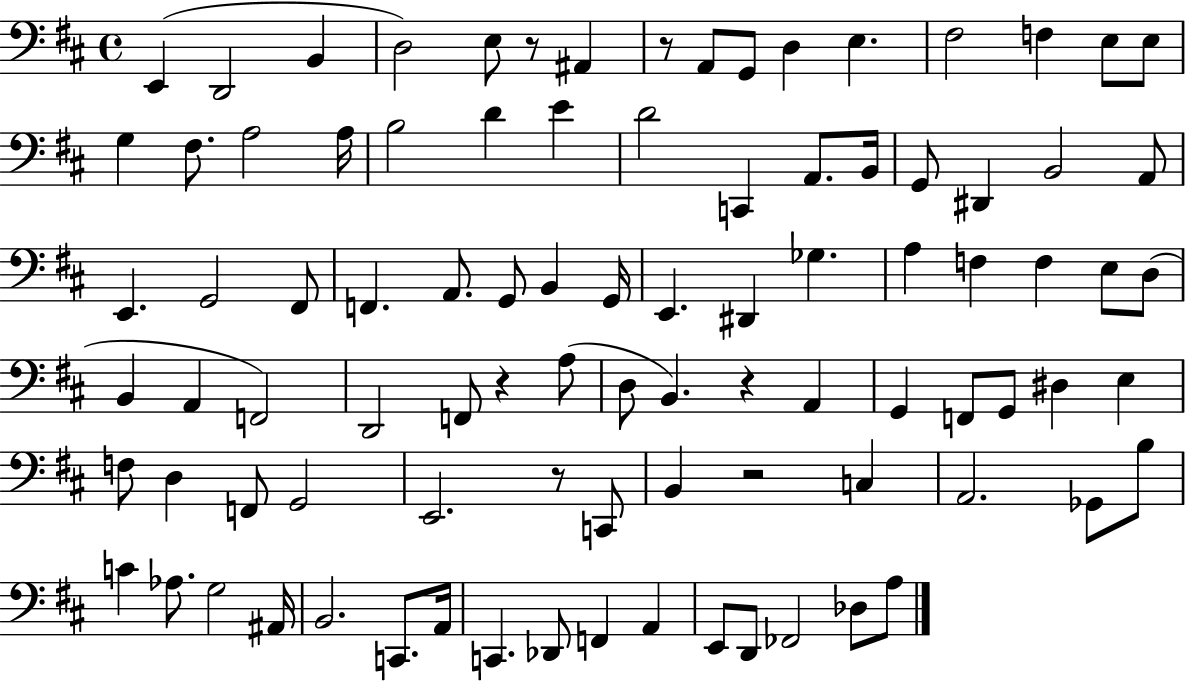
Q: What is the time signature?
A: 4/4